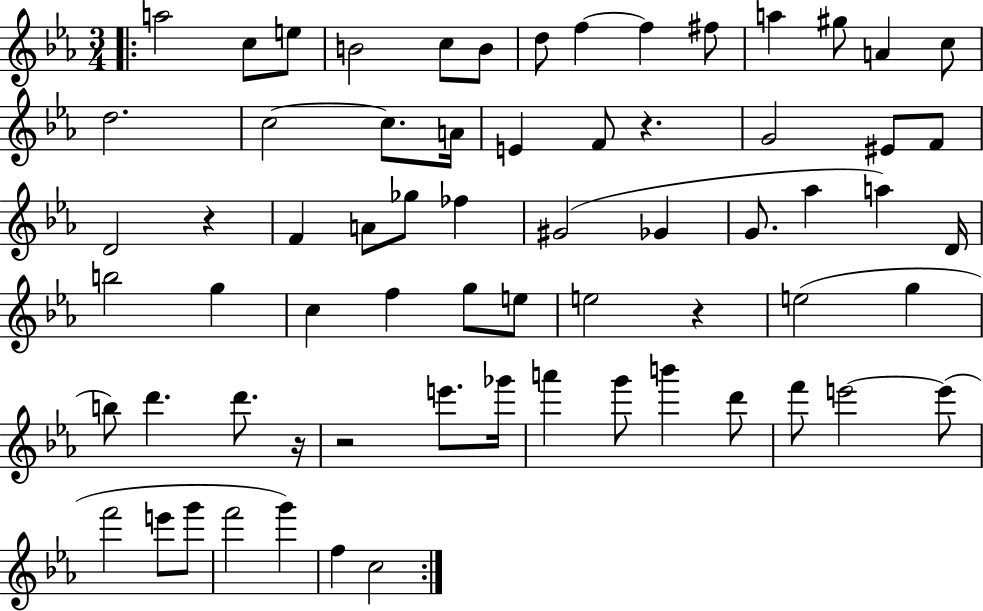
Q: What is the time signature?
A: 3/4